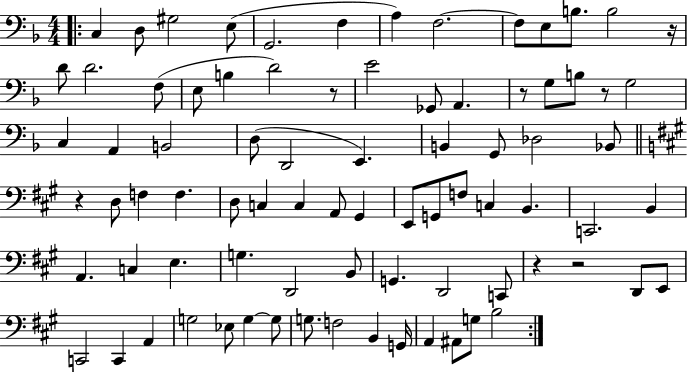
{
  \clef bass
  \numericTimeSignature
  \time 4/4
  \key f \major
  \repeat volta 2 { \bar ".|:" c4 d8 gis2 e8( | g,2. f4 | a4) f2.~ | f8 e8 b8. b2 r16 | \break d'8 d'2. f8( | e8 b4 d'2) r8 | e'2 ges,8 a,4. | r8 g8 b8 r8 g2 | \break c4 a,4 b,2 | d8( d,2 e,4.) | b,4 g,8 des2 bes,8 | \bar "||" \break \key a \major r4 d8 f4 f4. | d8 c4 c4 a,8 gis,4 | e,8 g,8 f8 c4 b,4. | c,2. b,4 | \break a,4. c4 e4. | g4. d,2 b,8 | g,4. d,2 c,8 | r4 r2 d,8 e,8 | \break c,2 c,4 a,4 | g2 ees8 g4~ g8 | g8. f2 b,4 g,16 | a,4 ais,8 g8 b2 | \break }
}